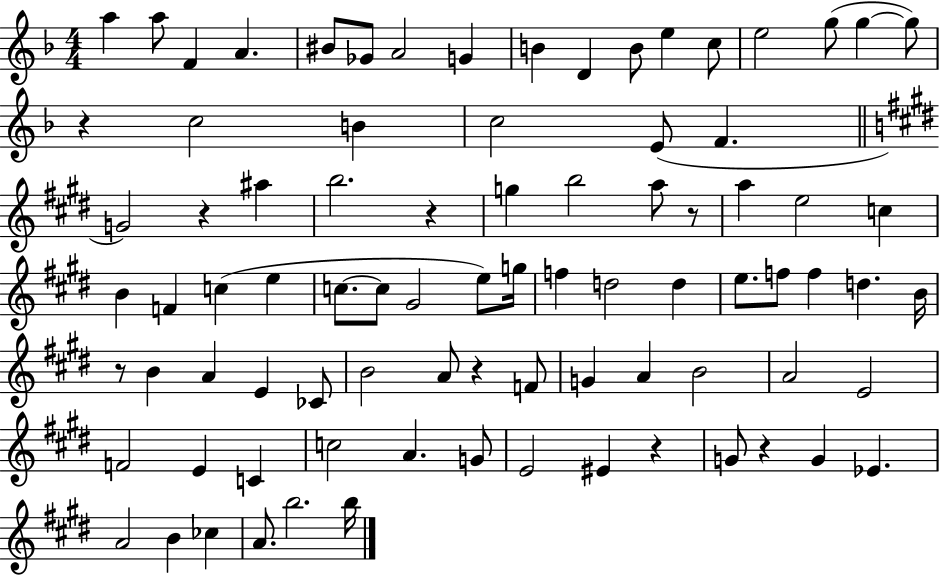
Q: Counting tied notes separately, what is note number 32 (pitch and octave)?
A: B4